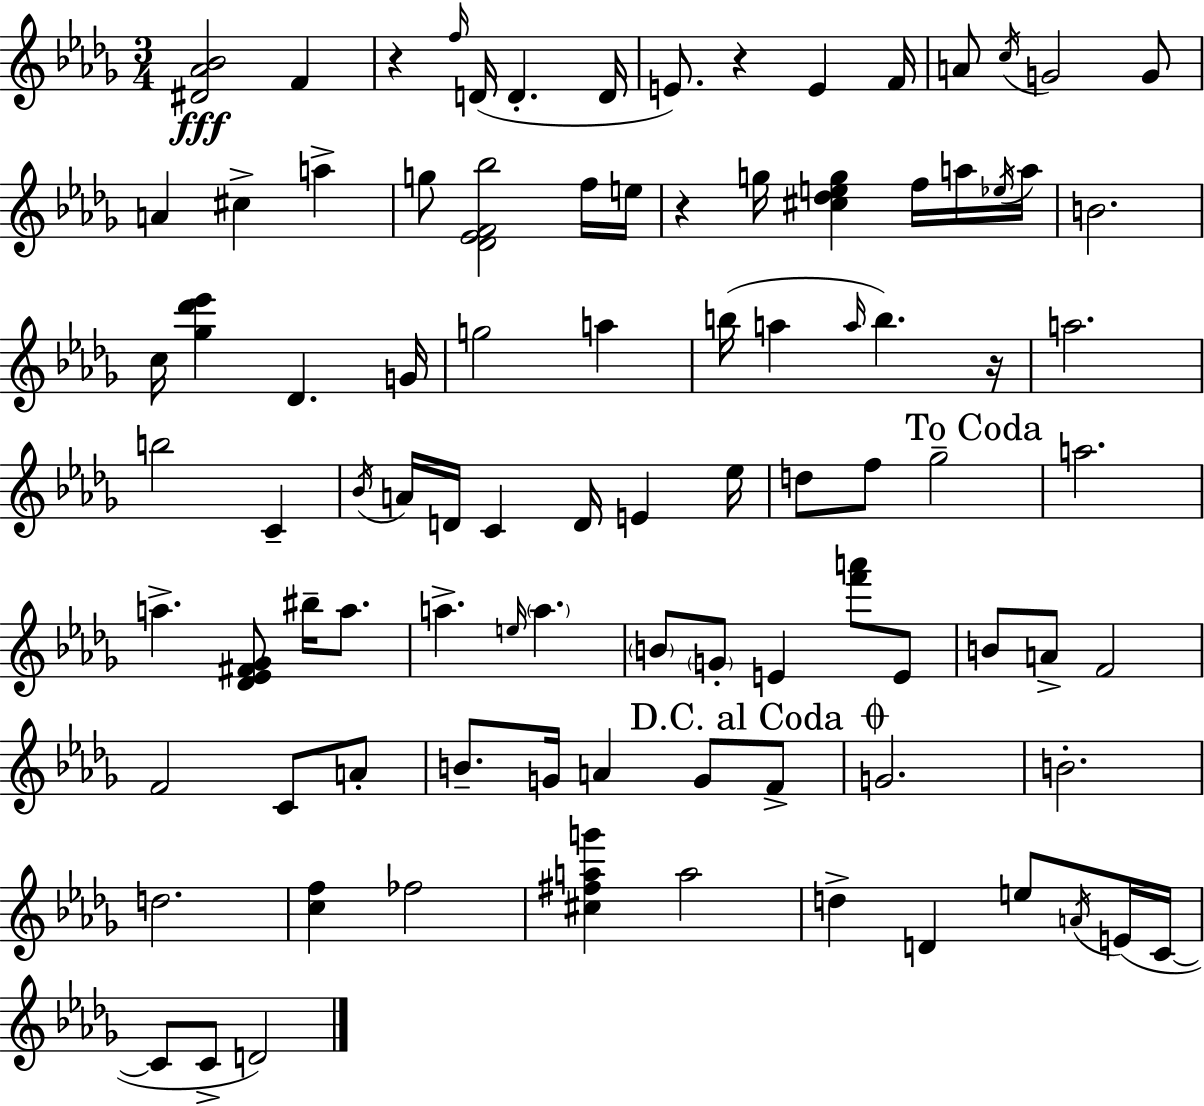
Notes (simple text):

[D#4,Ab4,Bb4]/h F4/q R/q {F5/s} D4/s D4/q. D4/s E4/e. R/q E4/q F4/s A4/e {C5/s} G4/h G4/e A4/q C#5/q A5/q G5/e [Db4,Eb4,F4,Bb5]/h F5/s E5/s R/q G5/s [C#5,Db5,E5,G5]/q F5/s A5/s {Eb5/s} A5/s B4/h. C5/s [Gb5,Db6,Eb6]/q Db4/q. G4/s G5/h A5/q B5/s A5/q {A5/s} B5/q. R/s A5/h. B5/h C4/q {Bb4/s} A4/s D4/s C4/q D4/s E4/q Eb5/s D5/e F5/e Gb5/h A5/h. A5/q. [Db4,Eb4,F#4,Gb4]/e B#5/s A5/e. A5/q. {E5/s} A5/q. B4/e G4/e E4/q [F6,A6]/e E4/e B4/e A4/e F4/h F4/h C4/e A4/e B4/e. G4/s A4/q G4/e F4/e G4/h. B4/h. D5/h. [C5,F5]/q Fb5/h [C#5,F#5,A5,G6]/q A5/h D5/q D4/q E5/e {A4/s} E4/s C4/s C4/e C4/e D4/h